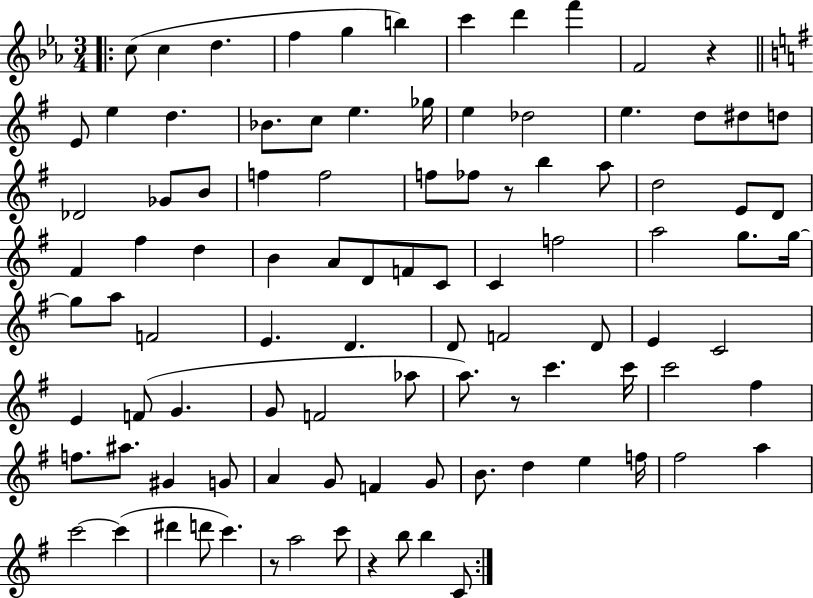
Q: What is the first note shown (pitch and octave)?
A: C5